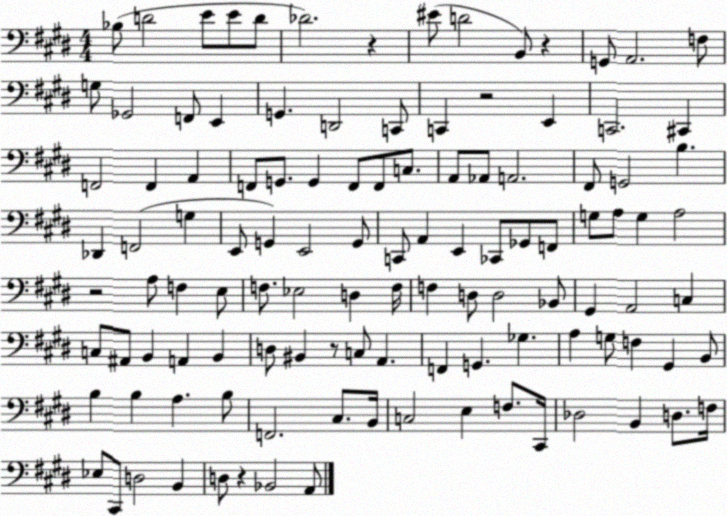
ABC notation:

X:1
T:
M:4/4
L:1/8
K:E clef=bass
(_B, =D4 E E =D | _D6) z2 | (^E =D4 B,,) z2 | =G,, A,,6 =F, |
=G, _G,,4 =F,, E,,2 | =G,,3 =D,,4 =C,, | =C,,2 z4 E,,2 | =C,,6 ^C,,2 |
=F,,4 =F,,2 A,,2 | =F,, =G,,3/2 =G,,2 =F,, =F,, =C,3/2 | A,, _A,, =A,,6 | F,, =G,,4 B,3 |
_D,,2 (=F,,4 =G,2 | E,, =G,,2) E,,4 =G,, | =C,, A,,2 E,,2 _C,, _G,, =F,, | =G, A, =G,2 A,4 |
z4 A, =F,2 E, | =F,3/2 _E,4 =D,2 =F,/2 | =F,2 =D, =D,4 _B,, | G,,2 A,,4 =C,2 |
=C, ^A,, B,,2 =A,,2 B,,2 | =D, ^B,,2 z =C, A,,3 | =F,,2 =G,,3 _G,3 | A,2 =G, =F,2 ^G,,2 B,, |
B,2 B,2 A,3 B, | =F,,6 C,3/2 B,,/2 | =C,4 E,2 =F,3/2 ^C,,/2 | _D,4 B,,2 =D,3/2 =F,/2 |
_E, C,, =D,4 B,,2 | =D, z2 _B,,4 A,, |]